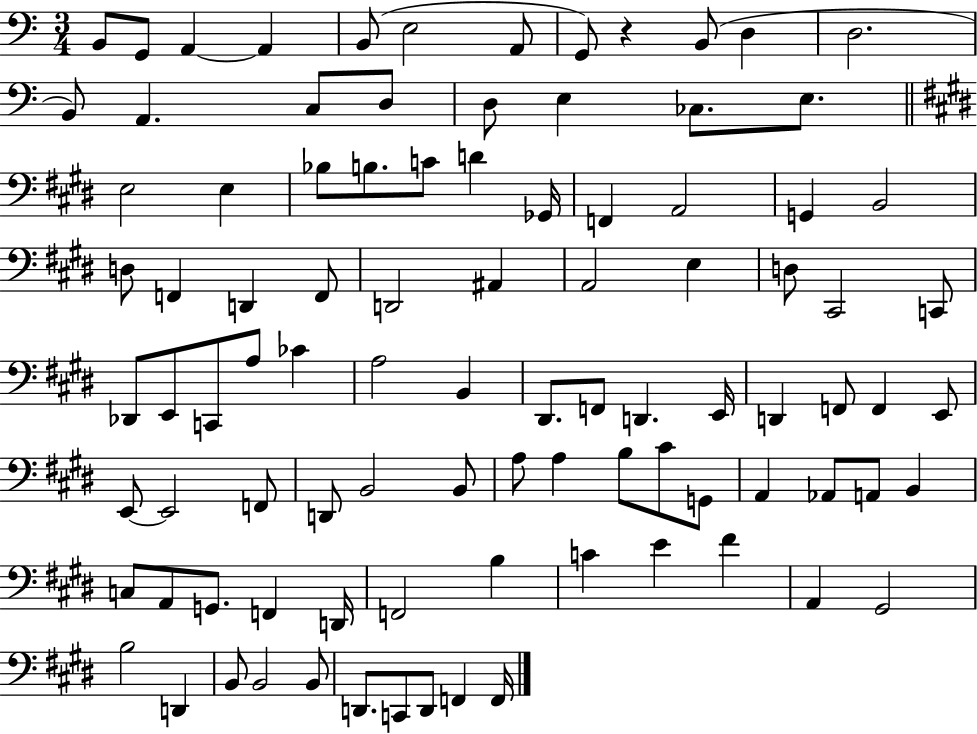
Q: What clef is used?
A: bass